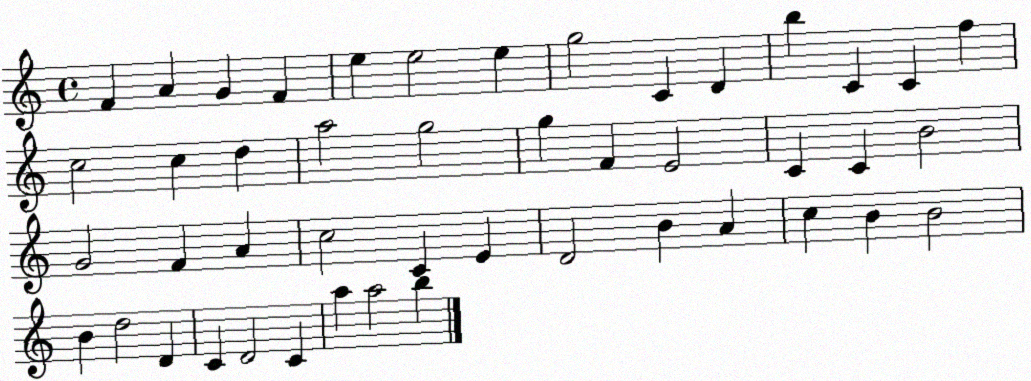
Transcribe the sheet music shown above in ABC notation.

X:1
T:
M:C
L:1/8
K:C
F2 A2 G2 F2 | e2 e4 e2 | g4 C2 D2 | b2 C2 C2 f2 |
c4 c2 d2 | a4 g4 | g2 F2 E4 | C2 C2 B4 |
G4 F2 A2 | c4 C2 E2 | D4 B2 A2 | c2 B2 B4 |
B2 d4 D2 | C2 D4 C2 | a2 a4 b2 |]